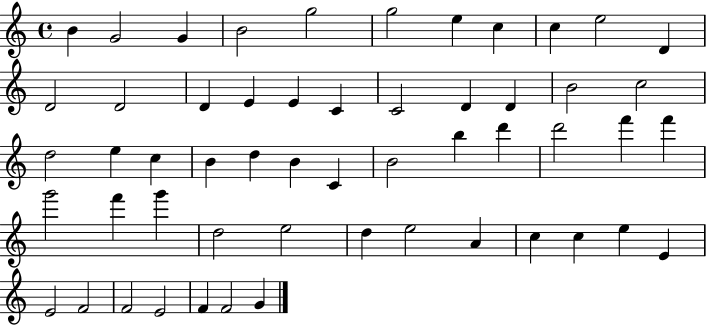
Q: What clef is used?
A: treble